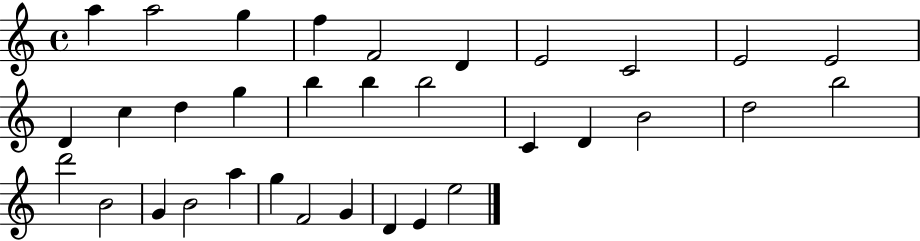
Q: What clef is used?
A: treble